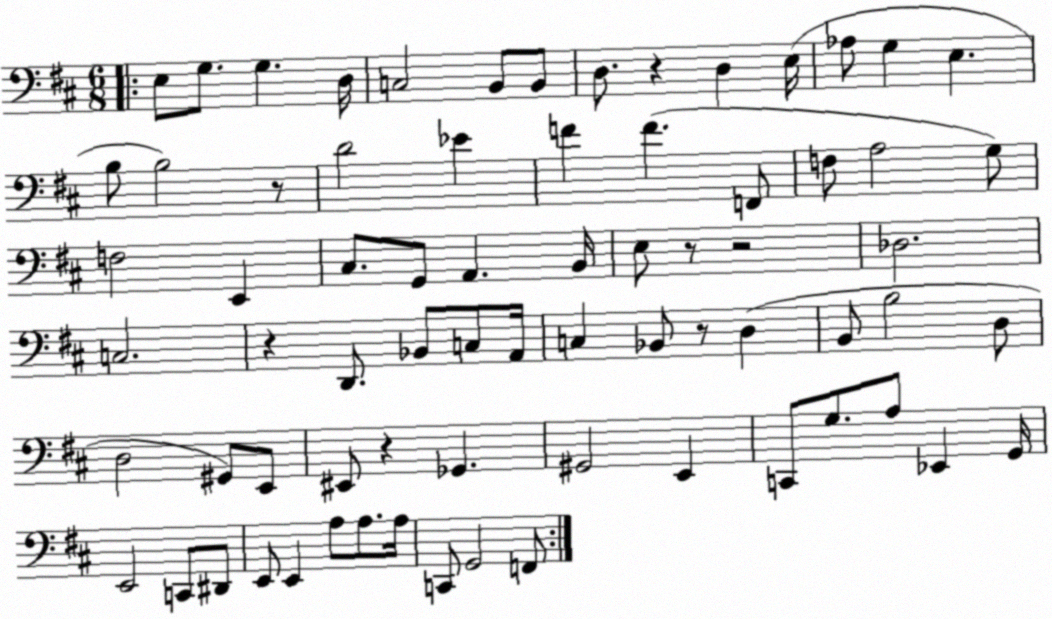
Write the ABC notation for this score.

X:1
T:
M:6/8
L:1/8
K:D clef=bass
|: E, G,3/2 G,3 D,/2 | =C,4 B,, B,, | D,3/2 z2 D,2 (E,/2 | _A, G,2 E,3 |
B, B,4) z | D4 _E2 | =F2 (=F3 =F,, | =F, A,4 G,) |
=F,4 E,,2 | C,3/2 G,, A,,3 B,,/2 | E, z z4 | _D,6 |
=C,6 | z2 D,,3/2 _B,, =C, A,,/2 | =C,2 _B,, z (D,2 | B,, B,4 D, |
D,4 ^G,,) E,, | ^E,, z2 _G,,3 | ^G,,4 E,,2 | =C,, G,3/2 A, _E,,2 G,,/2 |
E,,4 =C,, ^D,, | E,, E,,2 A, A,3/2 A,/2 | =C,, G,,4 =F,, :|